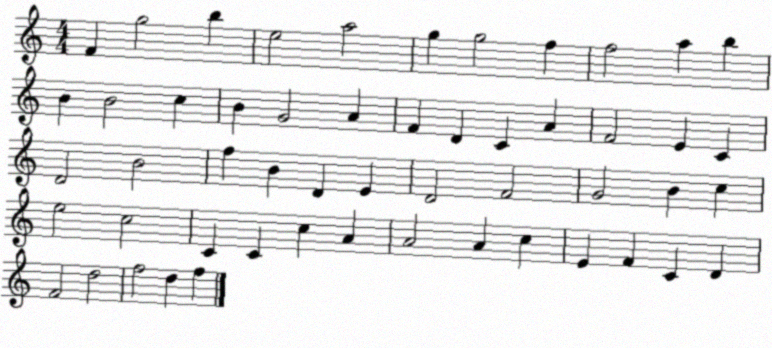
X:1
T:
M:4/4
L:1/8
K:C
F2 g4 b2 | e4 a4 | g2 g4 f2 | f4 a2 b2 |
B2 B4 c2 | B2 G4 A2 | F2 D2 C2 A2 | F4 E2 C2 |
D4 B4 | f2 B2 D2 E2 | D4 F4 | G4 B2 c2 |
e4 c4 | C2 C2 c2 A2 | A4 A2 c2 | E2 F2 C2 D2 |
F4 d4 | f4 d2 f2 |]